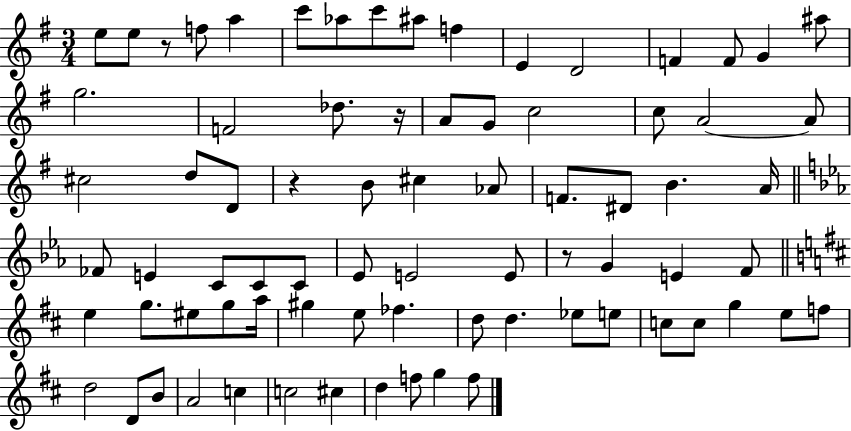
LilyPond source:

{
  \clef treble
  \numericTimeSignature
  \time 3/4
  \key g \major
  e''8 e''8 r8 f''8 a''4 | c'''8 aes''8 c'''8 ais''8 f''4 | e'4 d'2 | f'4 f'8 g'4 ais''8 | \break g''2. | f'2 des''8. r16 | a'8 g'8 c''2 | c''8 a'2~ a'8 | \break cis''2 d''8 d'8 | r4 b'8 cis''4 aes'8 | f'8. dis'8 b'4. a'16 | \bar "||" \break \key ees \major fes'8 e'4 c'8 c'8 c'8 | ees'8 e'2 e'8 | r8 g'4 e'4 f'8 | \bar "||" \break \key b \minor e''4 g''8. eis''8 g''8 a''16 | gis''4 e''8 fes''4. | d''8 d''4. ees''8 e''8 | c''8 c''8 g''4 e''8 f''8 | \break d''2 d'8 b'8 | a'2 c''4 | c''2 cis''4 | d''4 f''8 g''4 f''8 | \break \bar "|."
}